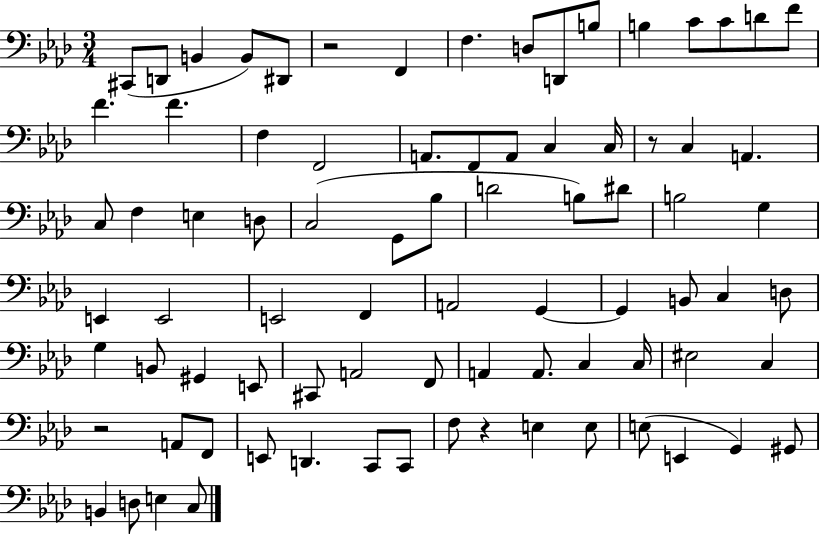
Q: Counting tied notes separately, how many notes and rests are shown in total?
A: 82